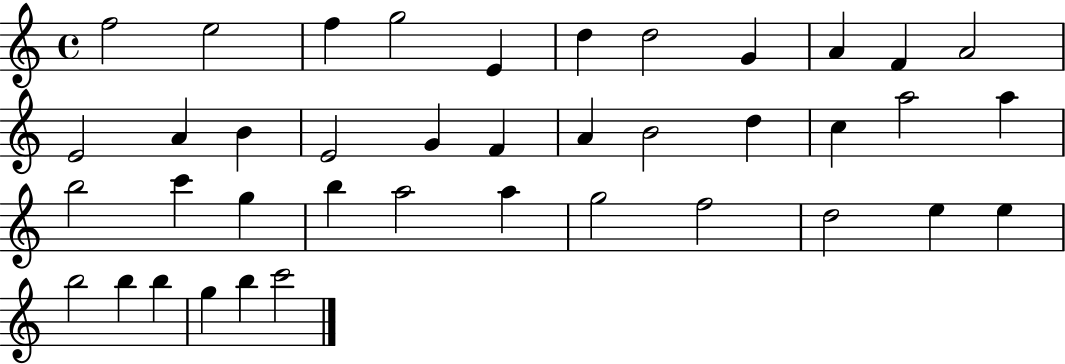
X:1
T:
M:C
L:1/8
K:C
f4 e4 | f2 g4 E2 | d2 d4 G2 | A2 F2 A4 |
E4 A2 B2 | E4 G2 F2 | A2 B4 d2 | c2 a4 a2 |
b4 c'2 g2 | b2 a4 a2 | g4 f4 | d4 e2 e2 |
b4 b2 b2 | g2 b2 c'4 |]